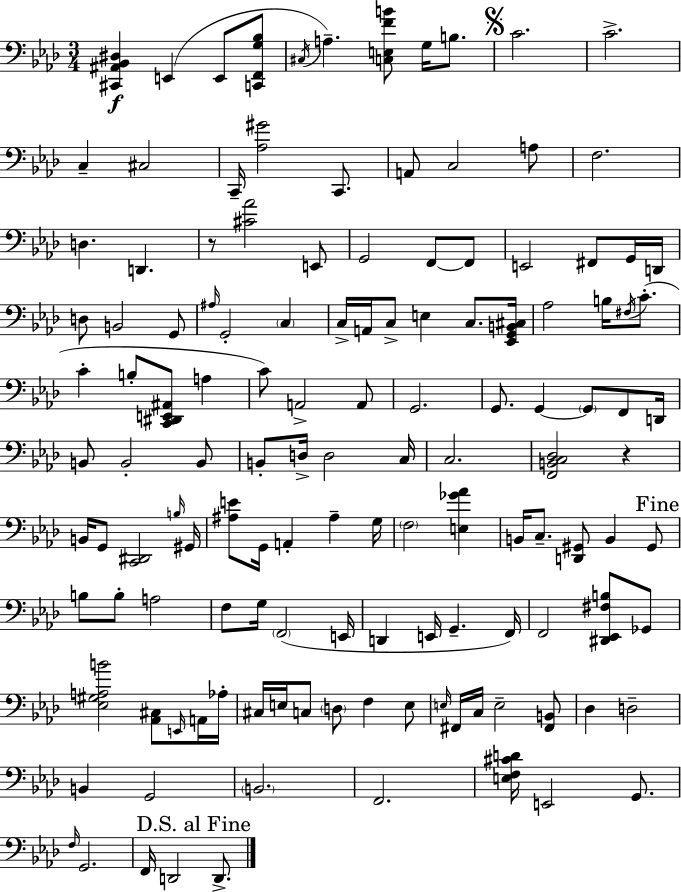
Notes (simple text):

[C#2,A#2,Bb2,D#3]/q E2/q E2/e [C2,F2,G3,Bb3]/e {C#3/s} A3/q. [C3,E3,F4,B4]/e G3/s B3/e. C4/h. C4/h. C3/q C#3/h C2/s [Ab3,G#4]/h C2/e. A2/e C3/h A3/e F3/h. D3/q. D2/q. R/e [C#4,Ab4]/h E2/e G2/h F2/e F2/e E2/h F#2/e G2/s D2/s D3/e B2/h G2/e {A#3/s} G2/h C3/q C3/s A2/s C3/e E3/q C3/e. [Eb2,G2,B2,C#3]/s Ab3/h B3/s {F#3/s} C4/e. C4/q B3/e [C2,D#2,E2,A#2]/e A3/q C4/e A2/h A2/e G2/h. G2/e. G2/q G2/e F2/e D2/s B2/e B2/h B2/e B2/e D3/s D3/h C3/s C3/h. [F2,B2,C3,Db3]/h R/q B2/s G2/e [C2,D#2]/h {B3/s} G#2/s [A#3,E4]/e G2/s A2/q A#3/q G3/s F3/h [E3,Gb4,Ab4]/q B2/s C3/e. [D2,G#2]/e B2/q G#2/e B3/e B3/e A3/h F3/e G3/s F2/h E2/s D2/q E2/s G2/q. F2/s F2/h [D#2,Eb2,F#3,B3]/e Gb2/e [Eb3,G#3,A3,B4]/h [Ab2,C#3]/e {E2/s} A2/s Ab3/s C#3/s E3/s C3/e D3/e F3/q E3/e {E3/s} F#2/s C3/s E3/h [F#2,B2]/e Db3/q D3/h B2/q G2/h B2/h. F2/h. [E3,F3,C#4,D4]/s E2/h G2/e. {F3/s} G2/h. F2/s D2/h D2/e.